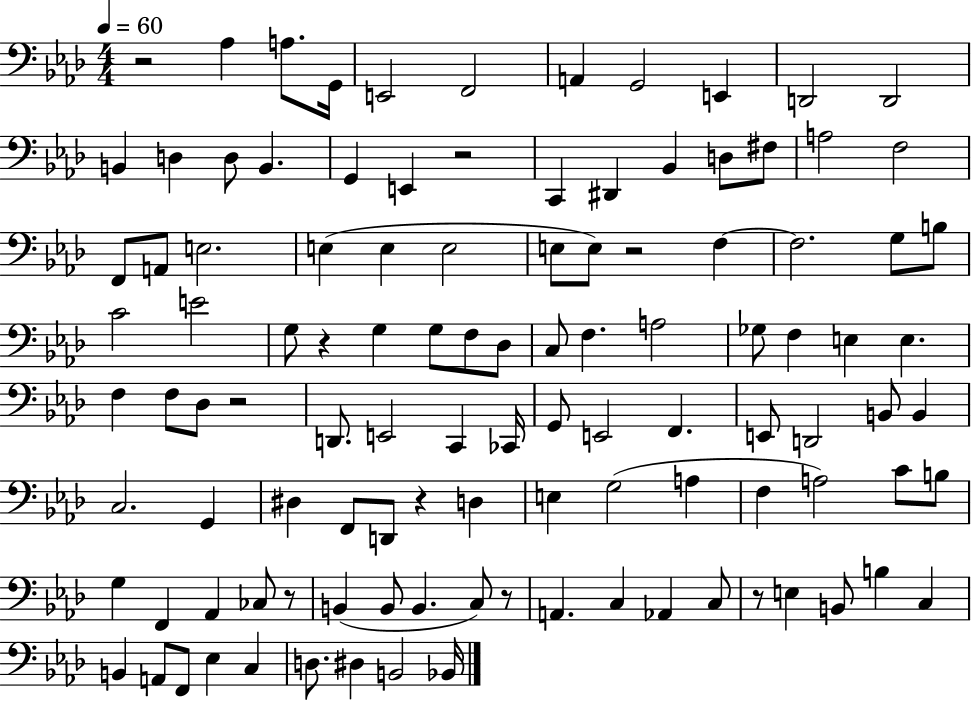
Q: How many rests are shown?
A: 9